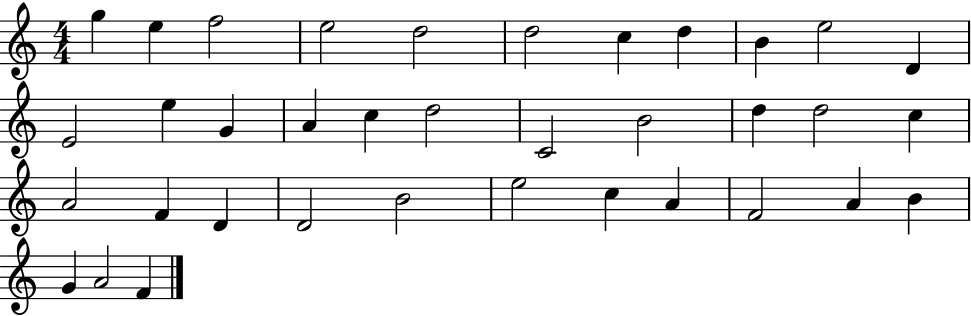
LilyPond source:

{
  \clef treble
  \numericTimeSignature
  \time 4/4
  \key c \major
  g''4 e''4 f''2 | e''2 d''2 | d''2 c''4 d''4 | b'4 e''2 d'4 | \break e'2 e''4 g'4 | a'4 c''4 d''2 | c'2 b'2 | d''4 d''2 c''4 | \break a'2 f'4 d'4 | d'2 b'2 | e''2 c''4 a'4 | f'2 a'4 b'4 | \break g'4 a'2 f'4 | \bar "|."
}